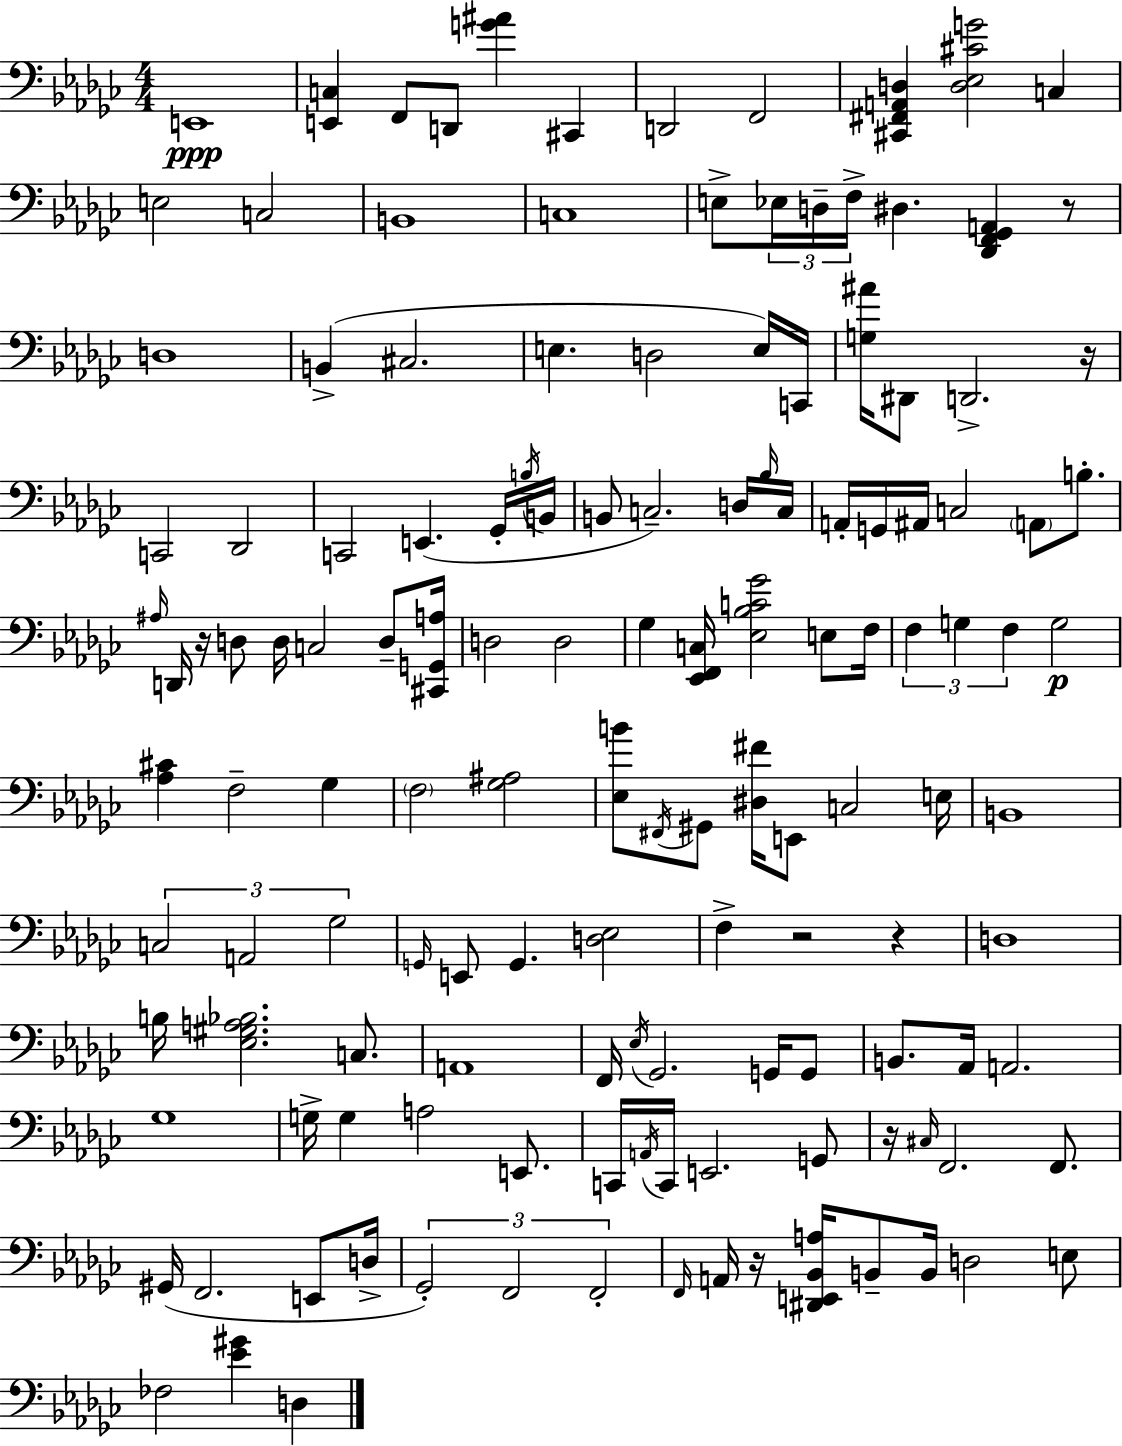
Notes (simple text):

E2/w [E2,C3]/q F2/e D2/e [G4,A#4]/q C#2/q D2/h F2/h [C#2,F#2,A2,D3]/q [D3,Eb3,C#4,G4]/h C3/q E3/h C3/h B2/w C3/w E3/e 3(Eb3/s D3/s F3/s) D#3/q. [Db2,F2,Gb2,A2]/q R/e D3/w B2/q C#3/h. E3/q. D3/h E3/s C2/s [G3,A#4]/s D#2/e D2/h. R/s C2/h Db2/h C2/h E2/q. Gb2/s {B3/s} B2/s B2/e C3/h. D3/s {Bb3/s} C3/s A2/s G2/s A#2/s C3/h A2/e B3/e. {A#3/s} D2/s R/s D3/e D3/s C3/h D3/e [C#2,G2,A3]/s D3/h D3/h Gb3/q [Eb2,F2,C3]/s [Eb3,Bb3,C4,Gb4]/h E3/e F3/s 3(F3/q G3/q F3/q) G3/h [Ab3,C#4]/q F3/h Gb3/q F3/h [Gb3,A#3]/h [Eb3,B4]/e {F#2/s} G#2/e [D#3,F#4]/s E2/e C3/h E3/s B2/w 3(C3/h A2/h Gb3/h) {G2/s} E2/e G2/q. [D3,Eb3]/h F3/q R/h R/q D3/w B3/s [Eb3,G#3,A3,Bb3]/h. C3/e. A2/w F2/s {Eb3/s} Gb2/h. G2/s G2/e B2/e. Ab2/s A2/h. Gb3/w G3/s G3/q A3/h E2/e. C2/s {A2/s} C2/s E2/h. G2/e R/s {C#3/s} F2/h. F2/e. G#2/s F2/h. E2/e D3/s 3(Gb2/h F2/h F2/h) {F2/s} A2/s R/s [D#2,E2,Bb2,A3]/s B2/e B2/s D3/h E3/e Fb3/h [Eb4,G#4]/q D3/q